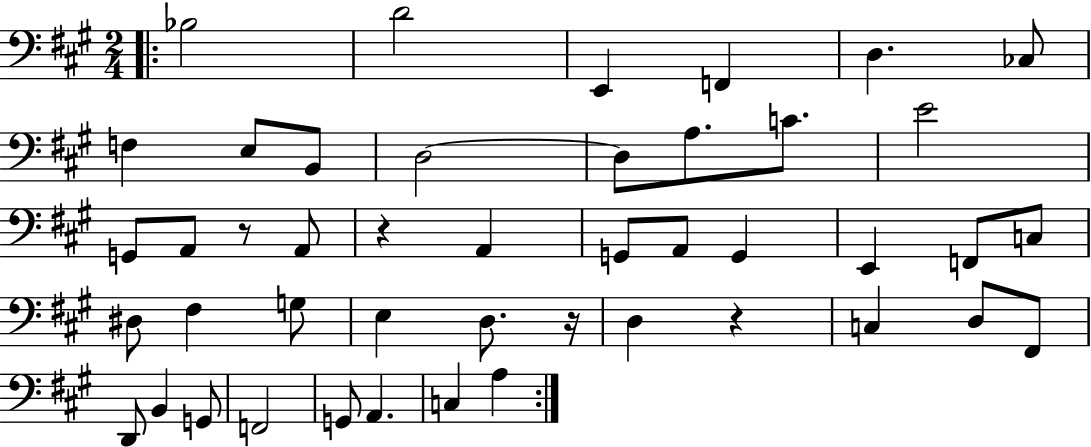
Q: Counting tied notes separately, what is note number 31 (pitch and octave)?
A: C3